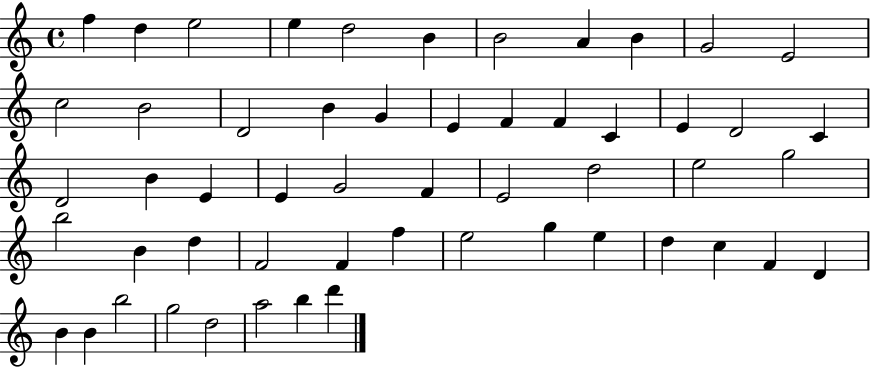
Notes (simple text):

F5/q D5/q E5/h E5/q D5/h B4/q B4/h A4/q B4/q G4/h E4/h C5/h B4/h D4/h B4/q G4/q E4/q F4/q F4/q C4/q E4/q D4/h C4/q D4/h B4/q E4/q E4/q G4/h F4/q E4/h D5/h E5/h G5/h B5/h B4/q D5/q F4/h F4/q F5/q E5/h G5/q E5/q D5/q C5/q F4/q D4/q B4/q B4/q B5/h G5/h D5/h A5/h B5/q D6/q